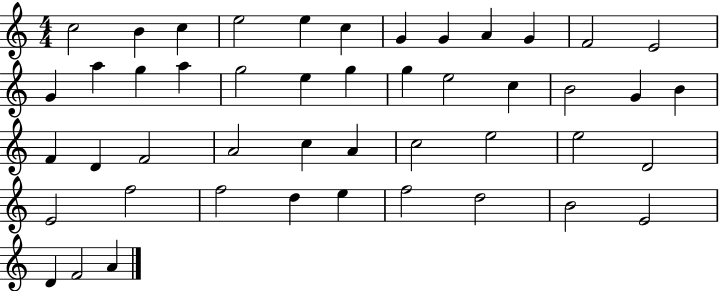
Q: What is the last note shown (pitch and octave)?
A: A4